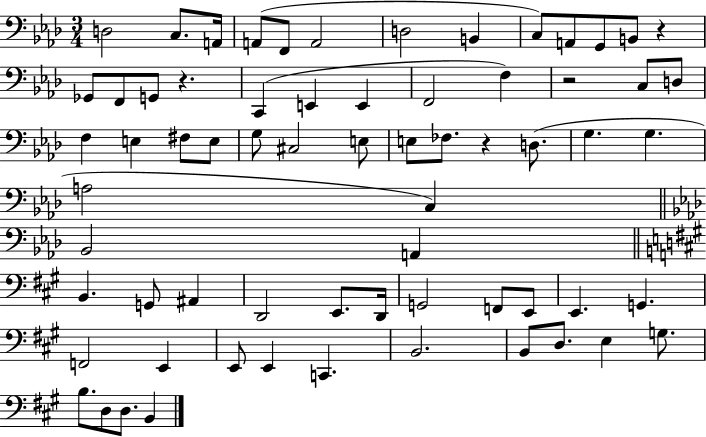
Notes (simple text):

D3/h C3/e. A2/s A2/e F2/e A2/h D3/h B2/q C3/e A2/e G2/e B2/e R/q Gb2/e F2/e G2/e R/q. C2/q E2/q E2/q F2/h F3/q R/h C3/e D3/e F3/q E3/q F#3/e E3/e G3/e C#3/h E3/e E3/e Fb3/e. R/q D3/e. G3/q. G3/q. A3/h C3/q Bb2/h A2/q B2/q. G2/e A#2/q D2/h E2/e. D2/s G2/h F2/e E2/e E2/q. G2/q. F2/h E2/q E2/e E2/q C2/q. B2/h. B2/e D3/e. E3/q G3/e. B3/e. D3/e D3/e. B2/q